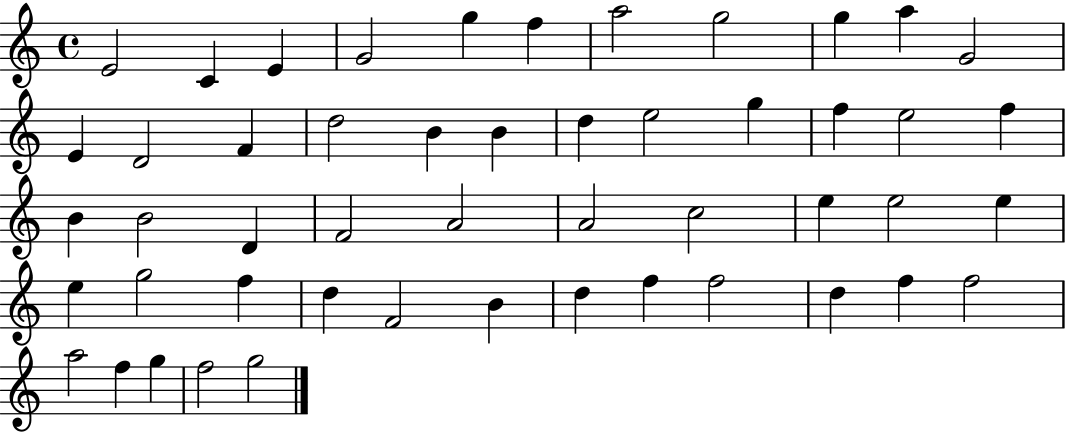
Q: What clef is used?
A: treble